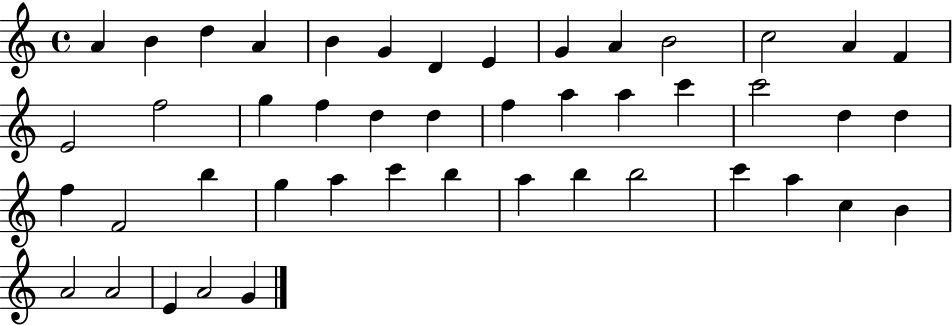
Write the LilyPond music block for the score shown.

{
  \clef treble
  \time 4/4
  \defaultTimeSignature
  \key c \major
  a'4 b'4 d''4 a'4 | b'4 g'4 d'4 e'4 | g'4 a'4 b'2 | c''2 a'4 f'4 | \break e'2 f''2 | g''4 f''4 d''4 d''4 | f''4 a''4 a''4 c'''4 | c'''2 d''4 d''4 | \break f''4 f'2 b''4 | g''4 a''4 c'''4 b''4 | a''4 b''4 b''2 | c'''4 a''4 c''4 b'4 | \break a'2 a'2 | e'4 a'2 g'4 | \bar "|."
}